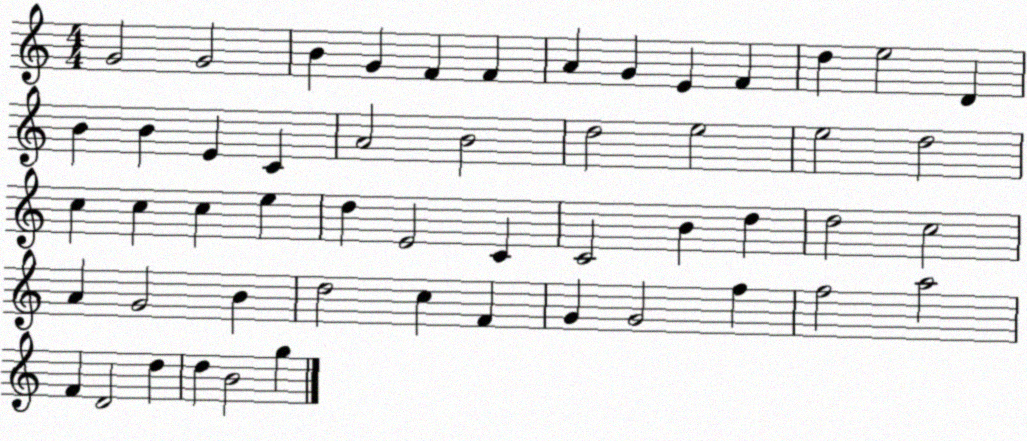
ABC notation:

X:1
T:
M:4/4
L:1/8
K:C
G4 G4 | B2 G2 F2 F2 | A2 G2 E2 F2 | d2 e4 D2 |
B2 B2 E2 C2 | A4 B4 | d4 e4 | e4 d4 |
c2 c2 c2 e2 | d2 E4 C2 | C4 B2 d2 | d4 c4 |
A2 G4 B2 | d4 c2 F2 | G2 G4 f2 | f4 a4 |
F2 D4 d2 | d2 B4 g2 |]